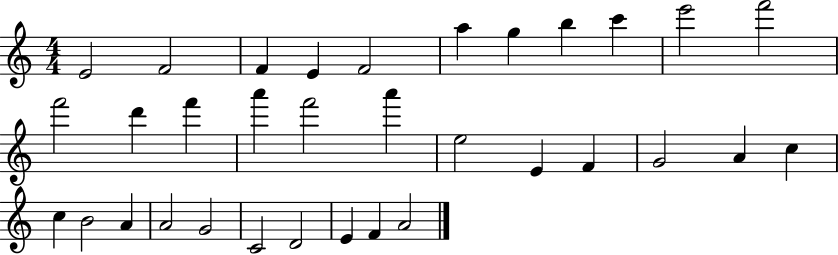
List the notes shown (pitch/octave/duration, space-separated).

E4/h F4/h F4/q E4/q F4/h A5/q G5/q B5/q C6/q E6/h F6/h F6/h D6/q F6/q A6/q F6/h A6/q E5/h E4/q F4/q G4/h A4/q C5/q C5/q B4/h A4/q A4/h G4/h C4/h D4/h E4/q F4/q A4/h